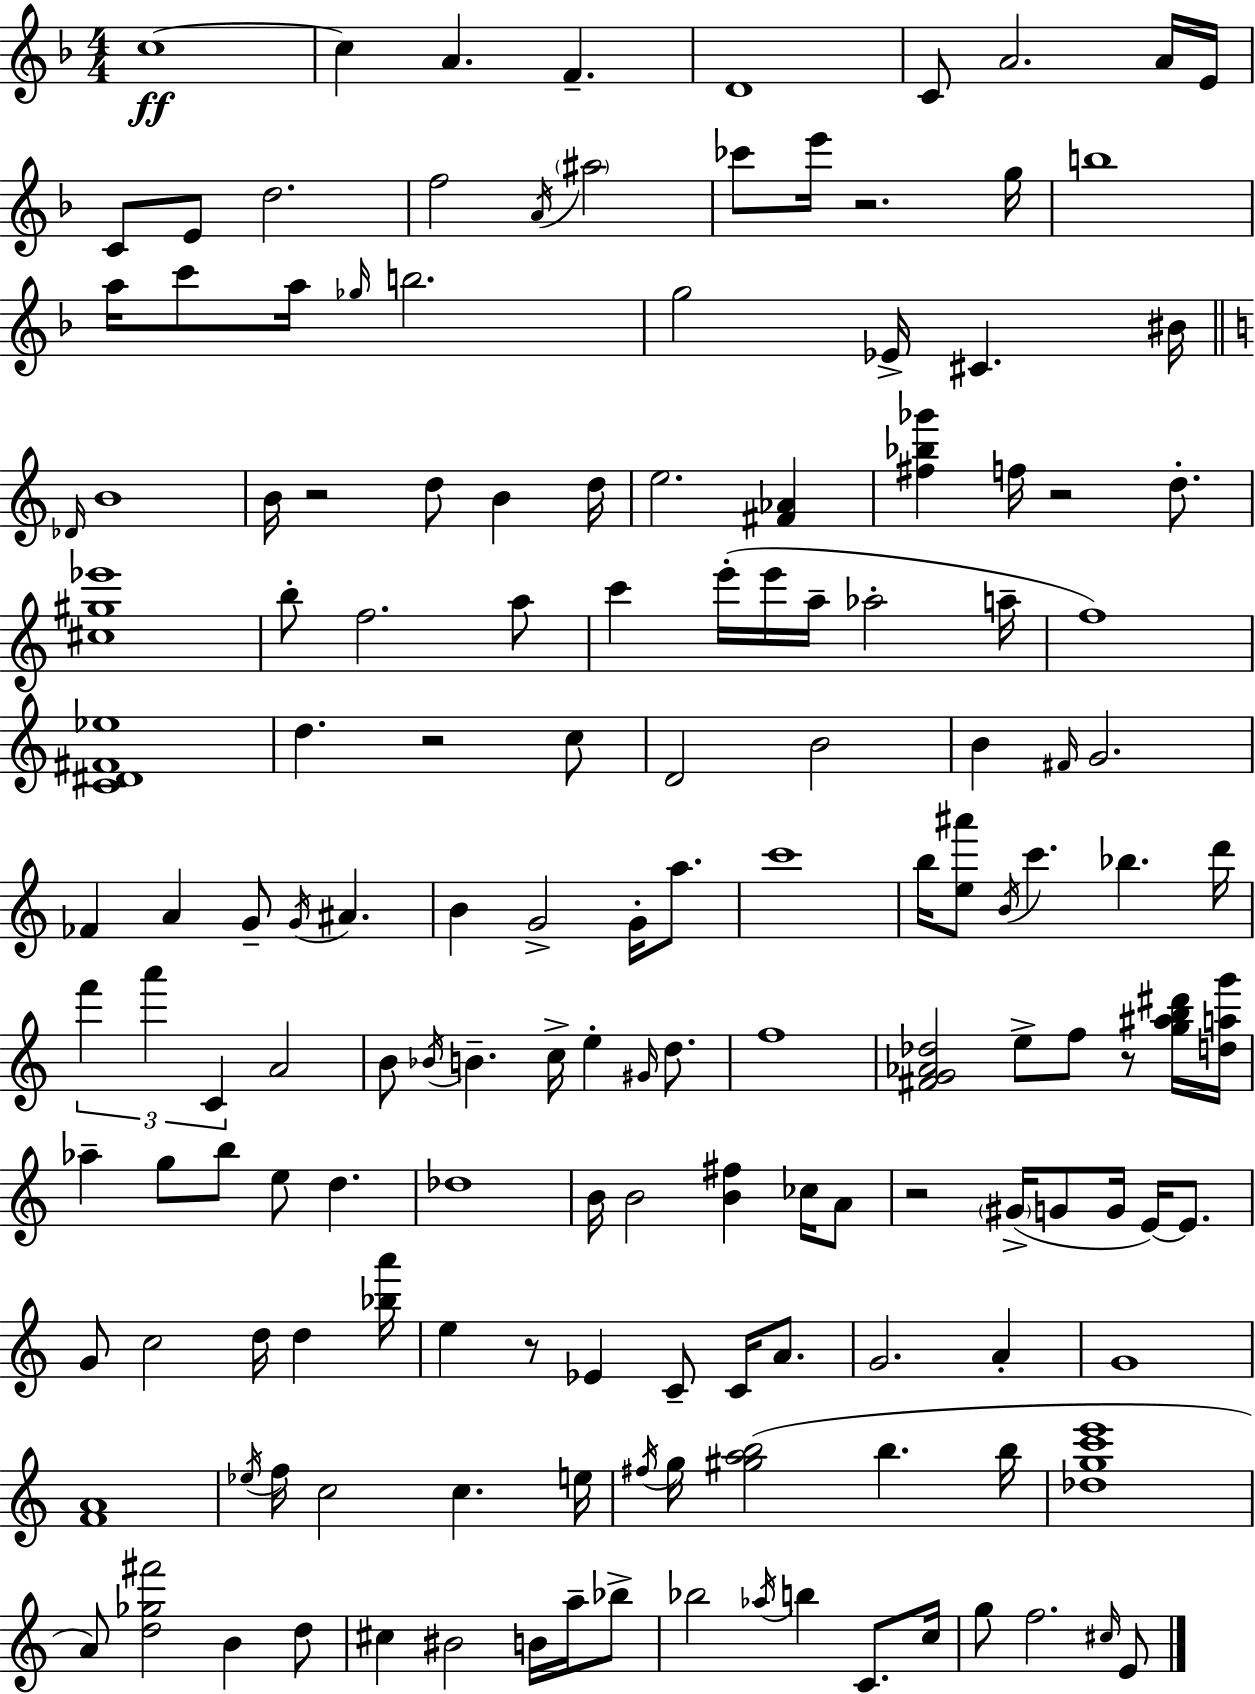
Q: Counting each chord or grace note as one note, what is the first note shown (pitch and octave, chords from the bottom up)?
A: C5